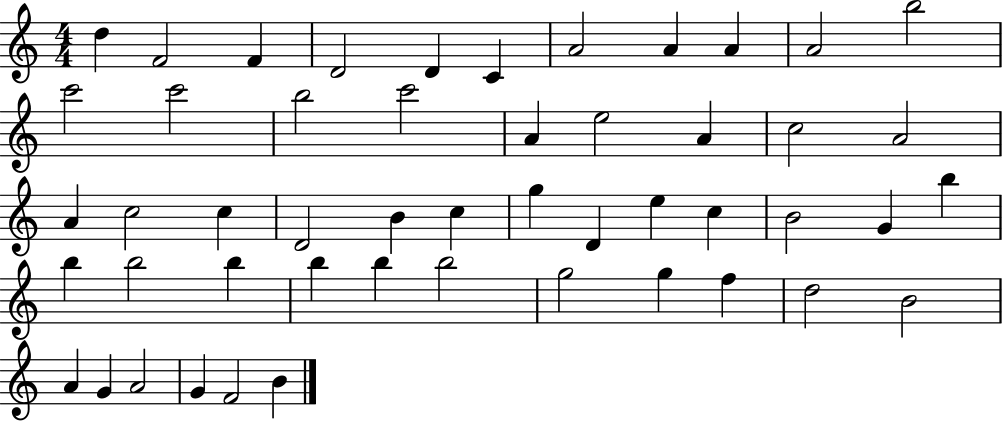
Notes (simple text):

D5/q F4/h F4/q D4/h D4/q C4/q A4/h A4/q A4/q A4/h B5/h C6/h C6/h B5/h C6/h A4/q E5/h A4/q C5/h A4/h A4/q C5/h C5/q D4/h B4/q C5/q G5/q D4/q E5/q C5/q B4/h G4/q B5/q B5/q B5/h B5/q B5/q B5/q B5/h G5/h G5/q F5/q D5/h B4/h A4/q G4/q A4/h G4/q F4/h B4/q